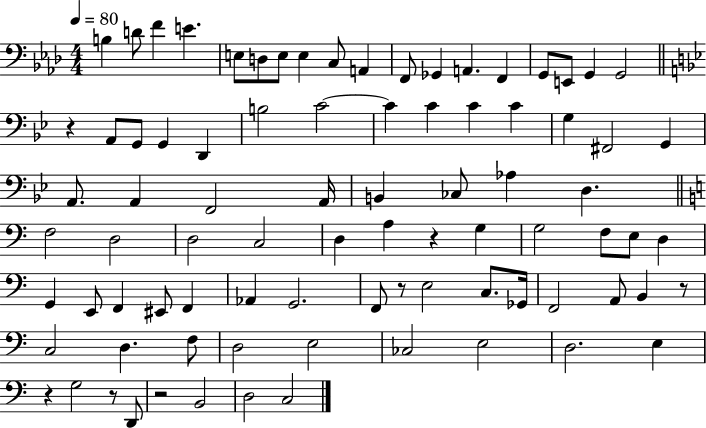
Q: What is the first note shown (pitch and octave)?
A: B3